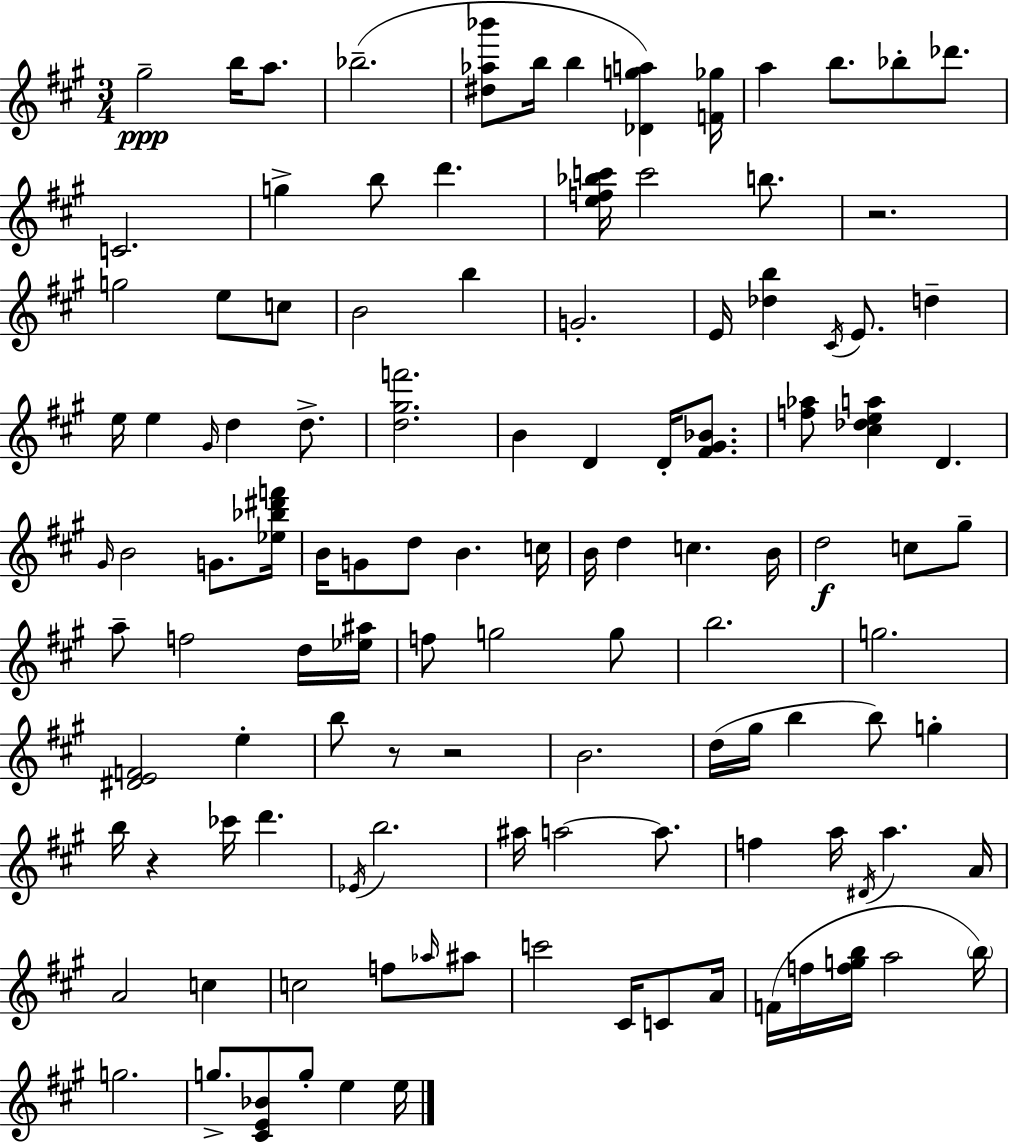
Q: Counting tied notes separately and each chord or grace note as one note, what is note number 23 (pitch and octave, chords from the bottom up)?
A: C5